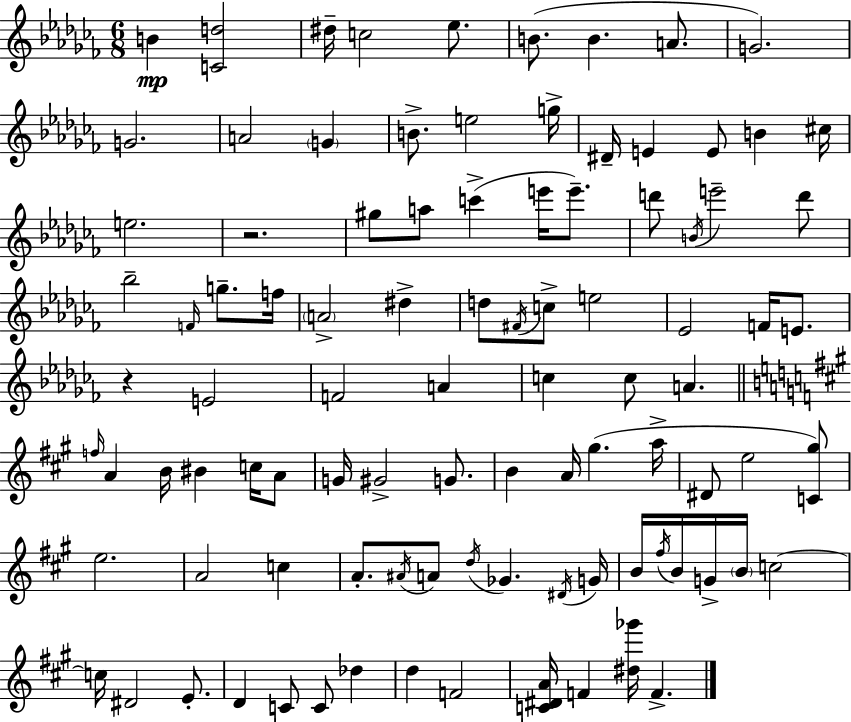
{
  \clef treble
  \numericTimeSignature
  \time 6/8
  \key aes \minor
  b'4\mp <c' d''>2 | dis''16-- c''2 ees''8. | b'8.( b'4. a'8. | g'2.) | \break g'2. | a'2 \parenthesize g'4 | b'8.-> e''2 g''16-> | dis'16-- e'4 e'8 b'4 cis''16 | \break e''2. | r2. | gis''8 a''8 c'''4->( e'''16 e'''8.--) | d'''8 \acciaccatura { b'16 } e'''2-- d'''8 | \break bes''2-- \grace { f'16 } g''8.-- f''16 | \parenthesize a'2-> dis''4-> | d''8 \acciaccatura { fis'16 } c''8-> e''2 | ees'2 f'16 e'8. | \break r4 e'2 | f'2 a'4 | c''4 c''8 a'4. | \bar "||" \break \key a \major \grace { f''16 } a'4 b'16 bis'4 c''16 a'8 | g'16 gis'2-> g'8. | b'4 a'16 gis''4.( a''16-> | dis'8 e''2 <c' gis''>8) | \break e''2. | a'2 c''4 | a'8.-. \acciaccatura { ais'16 } a'8 \acciaccatura { d''16 } ges'4. \acciaccatura { dis'16 } g'16 | b'16 \acciaccatura { fis''16 } b'16 g'16-> \parenthesize b'16 c''2~ | \break c''16 dis'2 e'8.-. | d'4 c'8 c'8 des''4 | d''4 f'2 | <c' dis' a'>16 f'4 <dis'' ges'''>16 f'4.-> | \break \bar "|."
}